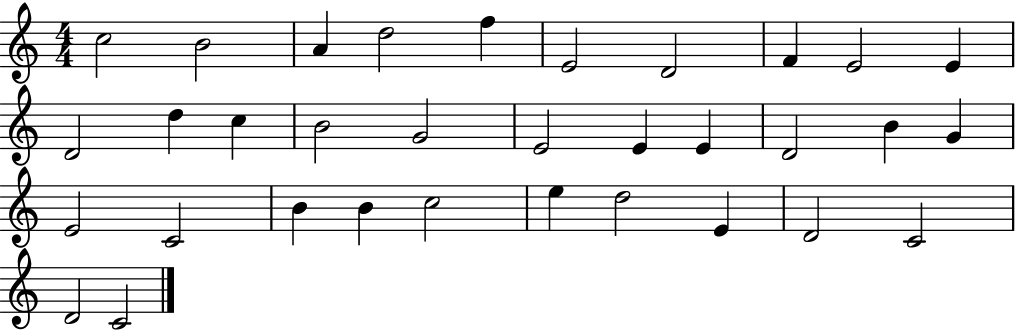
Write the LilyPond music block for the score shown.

{
  \clef treble
  \numericTimeSignature
  \time 4/4
  \key c \major
  c''2 b'2 | a'4 d''2 f''4 | e'2 d'2 | f'4 e'2 e'4 | \break d'2 d''4 c''4 | b'2 g'2 | e'2 e'4 e'4 | d'2 b'4 g'4 | \break e'2 c'2 | b'4 b'4 c''2 | e''4 d''2 e'4 | d'2 c'2 | \break d'2 c'2 | \bar "|."
}